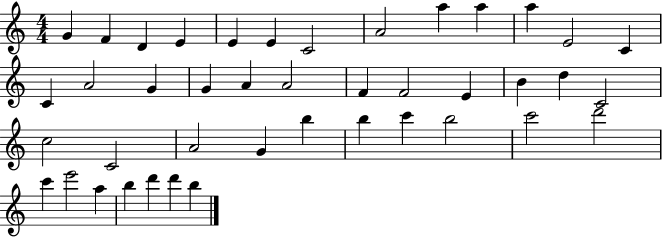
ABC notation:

X:1
T:
M:4/4
L:1/8
K:C
G2 F2 D2 E2 | E2 E2 C4 | A4 a2 a2 | a2 E4 C2 |
C2 A4 G2 | G2 A2 A4 | F2 F4 E2 | B2 d2 C4 |
c4 C4 | A4 G2 b2 | b2 c'2 b4 | c'4 d'4 |
c'2 e'4 a2 | b2 d'2 d'2 b2 |]